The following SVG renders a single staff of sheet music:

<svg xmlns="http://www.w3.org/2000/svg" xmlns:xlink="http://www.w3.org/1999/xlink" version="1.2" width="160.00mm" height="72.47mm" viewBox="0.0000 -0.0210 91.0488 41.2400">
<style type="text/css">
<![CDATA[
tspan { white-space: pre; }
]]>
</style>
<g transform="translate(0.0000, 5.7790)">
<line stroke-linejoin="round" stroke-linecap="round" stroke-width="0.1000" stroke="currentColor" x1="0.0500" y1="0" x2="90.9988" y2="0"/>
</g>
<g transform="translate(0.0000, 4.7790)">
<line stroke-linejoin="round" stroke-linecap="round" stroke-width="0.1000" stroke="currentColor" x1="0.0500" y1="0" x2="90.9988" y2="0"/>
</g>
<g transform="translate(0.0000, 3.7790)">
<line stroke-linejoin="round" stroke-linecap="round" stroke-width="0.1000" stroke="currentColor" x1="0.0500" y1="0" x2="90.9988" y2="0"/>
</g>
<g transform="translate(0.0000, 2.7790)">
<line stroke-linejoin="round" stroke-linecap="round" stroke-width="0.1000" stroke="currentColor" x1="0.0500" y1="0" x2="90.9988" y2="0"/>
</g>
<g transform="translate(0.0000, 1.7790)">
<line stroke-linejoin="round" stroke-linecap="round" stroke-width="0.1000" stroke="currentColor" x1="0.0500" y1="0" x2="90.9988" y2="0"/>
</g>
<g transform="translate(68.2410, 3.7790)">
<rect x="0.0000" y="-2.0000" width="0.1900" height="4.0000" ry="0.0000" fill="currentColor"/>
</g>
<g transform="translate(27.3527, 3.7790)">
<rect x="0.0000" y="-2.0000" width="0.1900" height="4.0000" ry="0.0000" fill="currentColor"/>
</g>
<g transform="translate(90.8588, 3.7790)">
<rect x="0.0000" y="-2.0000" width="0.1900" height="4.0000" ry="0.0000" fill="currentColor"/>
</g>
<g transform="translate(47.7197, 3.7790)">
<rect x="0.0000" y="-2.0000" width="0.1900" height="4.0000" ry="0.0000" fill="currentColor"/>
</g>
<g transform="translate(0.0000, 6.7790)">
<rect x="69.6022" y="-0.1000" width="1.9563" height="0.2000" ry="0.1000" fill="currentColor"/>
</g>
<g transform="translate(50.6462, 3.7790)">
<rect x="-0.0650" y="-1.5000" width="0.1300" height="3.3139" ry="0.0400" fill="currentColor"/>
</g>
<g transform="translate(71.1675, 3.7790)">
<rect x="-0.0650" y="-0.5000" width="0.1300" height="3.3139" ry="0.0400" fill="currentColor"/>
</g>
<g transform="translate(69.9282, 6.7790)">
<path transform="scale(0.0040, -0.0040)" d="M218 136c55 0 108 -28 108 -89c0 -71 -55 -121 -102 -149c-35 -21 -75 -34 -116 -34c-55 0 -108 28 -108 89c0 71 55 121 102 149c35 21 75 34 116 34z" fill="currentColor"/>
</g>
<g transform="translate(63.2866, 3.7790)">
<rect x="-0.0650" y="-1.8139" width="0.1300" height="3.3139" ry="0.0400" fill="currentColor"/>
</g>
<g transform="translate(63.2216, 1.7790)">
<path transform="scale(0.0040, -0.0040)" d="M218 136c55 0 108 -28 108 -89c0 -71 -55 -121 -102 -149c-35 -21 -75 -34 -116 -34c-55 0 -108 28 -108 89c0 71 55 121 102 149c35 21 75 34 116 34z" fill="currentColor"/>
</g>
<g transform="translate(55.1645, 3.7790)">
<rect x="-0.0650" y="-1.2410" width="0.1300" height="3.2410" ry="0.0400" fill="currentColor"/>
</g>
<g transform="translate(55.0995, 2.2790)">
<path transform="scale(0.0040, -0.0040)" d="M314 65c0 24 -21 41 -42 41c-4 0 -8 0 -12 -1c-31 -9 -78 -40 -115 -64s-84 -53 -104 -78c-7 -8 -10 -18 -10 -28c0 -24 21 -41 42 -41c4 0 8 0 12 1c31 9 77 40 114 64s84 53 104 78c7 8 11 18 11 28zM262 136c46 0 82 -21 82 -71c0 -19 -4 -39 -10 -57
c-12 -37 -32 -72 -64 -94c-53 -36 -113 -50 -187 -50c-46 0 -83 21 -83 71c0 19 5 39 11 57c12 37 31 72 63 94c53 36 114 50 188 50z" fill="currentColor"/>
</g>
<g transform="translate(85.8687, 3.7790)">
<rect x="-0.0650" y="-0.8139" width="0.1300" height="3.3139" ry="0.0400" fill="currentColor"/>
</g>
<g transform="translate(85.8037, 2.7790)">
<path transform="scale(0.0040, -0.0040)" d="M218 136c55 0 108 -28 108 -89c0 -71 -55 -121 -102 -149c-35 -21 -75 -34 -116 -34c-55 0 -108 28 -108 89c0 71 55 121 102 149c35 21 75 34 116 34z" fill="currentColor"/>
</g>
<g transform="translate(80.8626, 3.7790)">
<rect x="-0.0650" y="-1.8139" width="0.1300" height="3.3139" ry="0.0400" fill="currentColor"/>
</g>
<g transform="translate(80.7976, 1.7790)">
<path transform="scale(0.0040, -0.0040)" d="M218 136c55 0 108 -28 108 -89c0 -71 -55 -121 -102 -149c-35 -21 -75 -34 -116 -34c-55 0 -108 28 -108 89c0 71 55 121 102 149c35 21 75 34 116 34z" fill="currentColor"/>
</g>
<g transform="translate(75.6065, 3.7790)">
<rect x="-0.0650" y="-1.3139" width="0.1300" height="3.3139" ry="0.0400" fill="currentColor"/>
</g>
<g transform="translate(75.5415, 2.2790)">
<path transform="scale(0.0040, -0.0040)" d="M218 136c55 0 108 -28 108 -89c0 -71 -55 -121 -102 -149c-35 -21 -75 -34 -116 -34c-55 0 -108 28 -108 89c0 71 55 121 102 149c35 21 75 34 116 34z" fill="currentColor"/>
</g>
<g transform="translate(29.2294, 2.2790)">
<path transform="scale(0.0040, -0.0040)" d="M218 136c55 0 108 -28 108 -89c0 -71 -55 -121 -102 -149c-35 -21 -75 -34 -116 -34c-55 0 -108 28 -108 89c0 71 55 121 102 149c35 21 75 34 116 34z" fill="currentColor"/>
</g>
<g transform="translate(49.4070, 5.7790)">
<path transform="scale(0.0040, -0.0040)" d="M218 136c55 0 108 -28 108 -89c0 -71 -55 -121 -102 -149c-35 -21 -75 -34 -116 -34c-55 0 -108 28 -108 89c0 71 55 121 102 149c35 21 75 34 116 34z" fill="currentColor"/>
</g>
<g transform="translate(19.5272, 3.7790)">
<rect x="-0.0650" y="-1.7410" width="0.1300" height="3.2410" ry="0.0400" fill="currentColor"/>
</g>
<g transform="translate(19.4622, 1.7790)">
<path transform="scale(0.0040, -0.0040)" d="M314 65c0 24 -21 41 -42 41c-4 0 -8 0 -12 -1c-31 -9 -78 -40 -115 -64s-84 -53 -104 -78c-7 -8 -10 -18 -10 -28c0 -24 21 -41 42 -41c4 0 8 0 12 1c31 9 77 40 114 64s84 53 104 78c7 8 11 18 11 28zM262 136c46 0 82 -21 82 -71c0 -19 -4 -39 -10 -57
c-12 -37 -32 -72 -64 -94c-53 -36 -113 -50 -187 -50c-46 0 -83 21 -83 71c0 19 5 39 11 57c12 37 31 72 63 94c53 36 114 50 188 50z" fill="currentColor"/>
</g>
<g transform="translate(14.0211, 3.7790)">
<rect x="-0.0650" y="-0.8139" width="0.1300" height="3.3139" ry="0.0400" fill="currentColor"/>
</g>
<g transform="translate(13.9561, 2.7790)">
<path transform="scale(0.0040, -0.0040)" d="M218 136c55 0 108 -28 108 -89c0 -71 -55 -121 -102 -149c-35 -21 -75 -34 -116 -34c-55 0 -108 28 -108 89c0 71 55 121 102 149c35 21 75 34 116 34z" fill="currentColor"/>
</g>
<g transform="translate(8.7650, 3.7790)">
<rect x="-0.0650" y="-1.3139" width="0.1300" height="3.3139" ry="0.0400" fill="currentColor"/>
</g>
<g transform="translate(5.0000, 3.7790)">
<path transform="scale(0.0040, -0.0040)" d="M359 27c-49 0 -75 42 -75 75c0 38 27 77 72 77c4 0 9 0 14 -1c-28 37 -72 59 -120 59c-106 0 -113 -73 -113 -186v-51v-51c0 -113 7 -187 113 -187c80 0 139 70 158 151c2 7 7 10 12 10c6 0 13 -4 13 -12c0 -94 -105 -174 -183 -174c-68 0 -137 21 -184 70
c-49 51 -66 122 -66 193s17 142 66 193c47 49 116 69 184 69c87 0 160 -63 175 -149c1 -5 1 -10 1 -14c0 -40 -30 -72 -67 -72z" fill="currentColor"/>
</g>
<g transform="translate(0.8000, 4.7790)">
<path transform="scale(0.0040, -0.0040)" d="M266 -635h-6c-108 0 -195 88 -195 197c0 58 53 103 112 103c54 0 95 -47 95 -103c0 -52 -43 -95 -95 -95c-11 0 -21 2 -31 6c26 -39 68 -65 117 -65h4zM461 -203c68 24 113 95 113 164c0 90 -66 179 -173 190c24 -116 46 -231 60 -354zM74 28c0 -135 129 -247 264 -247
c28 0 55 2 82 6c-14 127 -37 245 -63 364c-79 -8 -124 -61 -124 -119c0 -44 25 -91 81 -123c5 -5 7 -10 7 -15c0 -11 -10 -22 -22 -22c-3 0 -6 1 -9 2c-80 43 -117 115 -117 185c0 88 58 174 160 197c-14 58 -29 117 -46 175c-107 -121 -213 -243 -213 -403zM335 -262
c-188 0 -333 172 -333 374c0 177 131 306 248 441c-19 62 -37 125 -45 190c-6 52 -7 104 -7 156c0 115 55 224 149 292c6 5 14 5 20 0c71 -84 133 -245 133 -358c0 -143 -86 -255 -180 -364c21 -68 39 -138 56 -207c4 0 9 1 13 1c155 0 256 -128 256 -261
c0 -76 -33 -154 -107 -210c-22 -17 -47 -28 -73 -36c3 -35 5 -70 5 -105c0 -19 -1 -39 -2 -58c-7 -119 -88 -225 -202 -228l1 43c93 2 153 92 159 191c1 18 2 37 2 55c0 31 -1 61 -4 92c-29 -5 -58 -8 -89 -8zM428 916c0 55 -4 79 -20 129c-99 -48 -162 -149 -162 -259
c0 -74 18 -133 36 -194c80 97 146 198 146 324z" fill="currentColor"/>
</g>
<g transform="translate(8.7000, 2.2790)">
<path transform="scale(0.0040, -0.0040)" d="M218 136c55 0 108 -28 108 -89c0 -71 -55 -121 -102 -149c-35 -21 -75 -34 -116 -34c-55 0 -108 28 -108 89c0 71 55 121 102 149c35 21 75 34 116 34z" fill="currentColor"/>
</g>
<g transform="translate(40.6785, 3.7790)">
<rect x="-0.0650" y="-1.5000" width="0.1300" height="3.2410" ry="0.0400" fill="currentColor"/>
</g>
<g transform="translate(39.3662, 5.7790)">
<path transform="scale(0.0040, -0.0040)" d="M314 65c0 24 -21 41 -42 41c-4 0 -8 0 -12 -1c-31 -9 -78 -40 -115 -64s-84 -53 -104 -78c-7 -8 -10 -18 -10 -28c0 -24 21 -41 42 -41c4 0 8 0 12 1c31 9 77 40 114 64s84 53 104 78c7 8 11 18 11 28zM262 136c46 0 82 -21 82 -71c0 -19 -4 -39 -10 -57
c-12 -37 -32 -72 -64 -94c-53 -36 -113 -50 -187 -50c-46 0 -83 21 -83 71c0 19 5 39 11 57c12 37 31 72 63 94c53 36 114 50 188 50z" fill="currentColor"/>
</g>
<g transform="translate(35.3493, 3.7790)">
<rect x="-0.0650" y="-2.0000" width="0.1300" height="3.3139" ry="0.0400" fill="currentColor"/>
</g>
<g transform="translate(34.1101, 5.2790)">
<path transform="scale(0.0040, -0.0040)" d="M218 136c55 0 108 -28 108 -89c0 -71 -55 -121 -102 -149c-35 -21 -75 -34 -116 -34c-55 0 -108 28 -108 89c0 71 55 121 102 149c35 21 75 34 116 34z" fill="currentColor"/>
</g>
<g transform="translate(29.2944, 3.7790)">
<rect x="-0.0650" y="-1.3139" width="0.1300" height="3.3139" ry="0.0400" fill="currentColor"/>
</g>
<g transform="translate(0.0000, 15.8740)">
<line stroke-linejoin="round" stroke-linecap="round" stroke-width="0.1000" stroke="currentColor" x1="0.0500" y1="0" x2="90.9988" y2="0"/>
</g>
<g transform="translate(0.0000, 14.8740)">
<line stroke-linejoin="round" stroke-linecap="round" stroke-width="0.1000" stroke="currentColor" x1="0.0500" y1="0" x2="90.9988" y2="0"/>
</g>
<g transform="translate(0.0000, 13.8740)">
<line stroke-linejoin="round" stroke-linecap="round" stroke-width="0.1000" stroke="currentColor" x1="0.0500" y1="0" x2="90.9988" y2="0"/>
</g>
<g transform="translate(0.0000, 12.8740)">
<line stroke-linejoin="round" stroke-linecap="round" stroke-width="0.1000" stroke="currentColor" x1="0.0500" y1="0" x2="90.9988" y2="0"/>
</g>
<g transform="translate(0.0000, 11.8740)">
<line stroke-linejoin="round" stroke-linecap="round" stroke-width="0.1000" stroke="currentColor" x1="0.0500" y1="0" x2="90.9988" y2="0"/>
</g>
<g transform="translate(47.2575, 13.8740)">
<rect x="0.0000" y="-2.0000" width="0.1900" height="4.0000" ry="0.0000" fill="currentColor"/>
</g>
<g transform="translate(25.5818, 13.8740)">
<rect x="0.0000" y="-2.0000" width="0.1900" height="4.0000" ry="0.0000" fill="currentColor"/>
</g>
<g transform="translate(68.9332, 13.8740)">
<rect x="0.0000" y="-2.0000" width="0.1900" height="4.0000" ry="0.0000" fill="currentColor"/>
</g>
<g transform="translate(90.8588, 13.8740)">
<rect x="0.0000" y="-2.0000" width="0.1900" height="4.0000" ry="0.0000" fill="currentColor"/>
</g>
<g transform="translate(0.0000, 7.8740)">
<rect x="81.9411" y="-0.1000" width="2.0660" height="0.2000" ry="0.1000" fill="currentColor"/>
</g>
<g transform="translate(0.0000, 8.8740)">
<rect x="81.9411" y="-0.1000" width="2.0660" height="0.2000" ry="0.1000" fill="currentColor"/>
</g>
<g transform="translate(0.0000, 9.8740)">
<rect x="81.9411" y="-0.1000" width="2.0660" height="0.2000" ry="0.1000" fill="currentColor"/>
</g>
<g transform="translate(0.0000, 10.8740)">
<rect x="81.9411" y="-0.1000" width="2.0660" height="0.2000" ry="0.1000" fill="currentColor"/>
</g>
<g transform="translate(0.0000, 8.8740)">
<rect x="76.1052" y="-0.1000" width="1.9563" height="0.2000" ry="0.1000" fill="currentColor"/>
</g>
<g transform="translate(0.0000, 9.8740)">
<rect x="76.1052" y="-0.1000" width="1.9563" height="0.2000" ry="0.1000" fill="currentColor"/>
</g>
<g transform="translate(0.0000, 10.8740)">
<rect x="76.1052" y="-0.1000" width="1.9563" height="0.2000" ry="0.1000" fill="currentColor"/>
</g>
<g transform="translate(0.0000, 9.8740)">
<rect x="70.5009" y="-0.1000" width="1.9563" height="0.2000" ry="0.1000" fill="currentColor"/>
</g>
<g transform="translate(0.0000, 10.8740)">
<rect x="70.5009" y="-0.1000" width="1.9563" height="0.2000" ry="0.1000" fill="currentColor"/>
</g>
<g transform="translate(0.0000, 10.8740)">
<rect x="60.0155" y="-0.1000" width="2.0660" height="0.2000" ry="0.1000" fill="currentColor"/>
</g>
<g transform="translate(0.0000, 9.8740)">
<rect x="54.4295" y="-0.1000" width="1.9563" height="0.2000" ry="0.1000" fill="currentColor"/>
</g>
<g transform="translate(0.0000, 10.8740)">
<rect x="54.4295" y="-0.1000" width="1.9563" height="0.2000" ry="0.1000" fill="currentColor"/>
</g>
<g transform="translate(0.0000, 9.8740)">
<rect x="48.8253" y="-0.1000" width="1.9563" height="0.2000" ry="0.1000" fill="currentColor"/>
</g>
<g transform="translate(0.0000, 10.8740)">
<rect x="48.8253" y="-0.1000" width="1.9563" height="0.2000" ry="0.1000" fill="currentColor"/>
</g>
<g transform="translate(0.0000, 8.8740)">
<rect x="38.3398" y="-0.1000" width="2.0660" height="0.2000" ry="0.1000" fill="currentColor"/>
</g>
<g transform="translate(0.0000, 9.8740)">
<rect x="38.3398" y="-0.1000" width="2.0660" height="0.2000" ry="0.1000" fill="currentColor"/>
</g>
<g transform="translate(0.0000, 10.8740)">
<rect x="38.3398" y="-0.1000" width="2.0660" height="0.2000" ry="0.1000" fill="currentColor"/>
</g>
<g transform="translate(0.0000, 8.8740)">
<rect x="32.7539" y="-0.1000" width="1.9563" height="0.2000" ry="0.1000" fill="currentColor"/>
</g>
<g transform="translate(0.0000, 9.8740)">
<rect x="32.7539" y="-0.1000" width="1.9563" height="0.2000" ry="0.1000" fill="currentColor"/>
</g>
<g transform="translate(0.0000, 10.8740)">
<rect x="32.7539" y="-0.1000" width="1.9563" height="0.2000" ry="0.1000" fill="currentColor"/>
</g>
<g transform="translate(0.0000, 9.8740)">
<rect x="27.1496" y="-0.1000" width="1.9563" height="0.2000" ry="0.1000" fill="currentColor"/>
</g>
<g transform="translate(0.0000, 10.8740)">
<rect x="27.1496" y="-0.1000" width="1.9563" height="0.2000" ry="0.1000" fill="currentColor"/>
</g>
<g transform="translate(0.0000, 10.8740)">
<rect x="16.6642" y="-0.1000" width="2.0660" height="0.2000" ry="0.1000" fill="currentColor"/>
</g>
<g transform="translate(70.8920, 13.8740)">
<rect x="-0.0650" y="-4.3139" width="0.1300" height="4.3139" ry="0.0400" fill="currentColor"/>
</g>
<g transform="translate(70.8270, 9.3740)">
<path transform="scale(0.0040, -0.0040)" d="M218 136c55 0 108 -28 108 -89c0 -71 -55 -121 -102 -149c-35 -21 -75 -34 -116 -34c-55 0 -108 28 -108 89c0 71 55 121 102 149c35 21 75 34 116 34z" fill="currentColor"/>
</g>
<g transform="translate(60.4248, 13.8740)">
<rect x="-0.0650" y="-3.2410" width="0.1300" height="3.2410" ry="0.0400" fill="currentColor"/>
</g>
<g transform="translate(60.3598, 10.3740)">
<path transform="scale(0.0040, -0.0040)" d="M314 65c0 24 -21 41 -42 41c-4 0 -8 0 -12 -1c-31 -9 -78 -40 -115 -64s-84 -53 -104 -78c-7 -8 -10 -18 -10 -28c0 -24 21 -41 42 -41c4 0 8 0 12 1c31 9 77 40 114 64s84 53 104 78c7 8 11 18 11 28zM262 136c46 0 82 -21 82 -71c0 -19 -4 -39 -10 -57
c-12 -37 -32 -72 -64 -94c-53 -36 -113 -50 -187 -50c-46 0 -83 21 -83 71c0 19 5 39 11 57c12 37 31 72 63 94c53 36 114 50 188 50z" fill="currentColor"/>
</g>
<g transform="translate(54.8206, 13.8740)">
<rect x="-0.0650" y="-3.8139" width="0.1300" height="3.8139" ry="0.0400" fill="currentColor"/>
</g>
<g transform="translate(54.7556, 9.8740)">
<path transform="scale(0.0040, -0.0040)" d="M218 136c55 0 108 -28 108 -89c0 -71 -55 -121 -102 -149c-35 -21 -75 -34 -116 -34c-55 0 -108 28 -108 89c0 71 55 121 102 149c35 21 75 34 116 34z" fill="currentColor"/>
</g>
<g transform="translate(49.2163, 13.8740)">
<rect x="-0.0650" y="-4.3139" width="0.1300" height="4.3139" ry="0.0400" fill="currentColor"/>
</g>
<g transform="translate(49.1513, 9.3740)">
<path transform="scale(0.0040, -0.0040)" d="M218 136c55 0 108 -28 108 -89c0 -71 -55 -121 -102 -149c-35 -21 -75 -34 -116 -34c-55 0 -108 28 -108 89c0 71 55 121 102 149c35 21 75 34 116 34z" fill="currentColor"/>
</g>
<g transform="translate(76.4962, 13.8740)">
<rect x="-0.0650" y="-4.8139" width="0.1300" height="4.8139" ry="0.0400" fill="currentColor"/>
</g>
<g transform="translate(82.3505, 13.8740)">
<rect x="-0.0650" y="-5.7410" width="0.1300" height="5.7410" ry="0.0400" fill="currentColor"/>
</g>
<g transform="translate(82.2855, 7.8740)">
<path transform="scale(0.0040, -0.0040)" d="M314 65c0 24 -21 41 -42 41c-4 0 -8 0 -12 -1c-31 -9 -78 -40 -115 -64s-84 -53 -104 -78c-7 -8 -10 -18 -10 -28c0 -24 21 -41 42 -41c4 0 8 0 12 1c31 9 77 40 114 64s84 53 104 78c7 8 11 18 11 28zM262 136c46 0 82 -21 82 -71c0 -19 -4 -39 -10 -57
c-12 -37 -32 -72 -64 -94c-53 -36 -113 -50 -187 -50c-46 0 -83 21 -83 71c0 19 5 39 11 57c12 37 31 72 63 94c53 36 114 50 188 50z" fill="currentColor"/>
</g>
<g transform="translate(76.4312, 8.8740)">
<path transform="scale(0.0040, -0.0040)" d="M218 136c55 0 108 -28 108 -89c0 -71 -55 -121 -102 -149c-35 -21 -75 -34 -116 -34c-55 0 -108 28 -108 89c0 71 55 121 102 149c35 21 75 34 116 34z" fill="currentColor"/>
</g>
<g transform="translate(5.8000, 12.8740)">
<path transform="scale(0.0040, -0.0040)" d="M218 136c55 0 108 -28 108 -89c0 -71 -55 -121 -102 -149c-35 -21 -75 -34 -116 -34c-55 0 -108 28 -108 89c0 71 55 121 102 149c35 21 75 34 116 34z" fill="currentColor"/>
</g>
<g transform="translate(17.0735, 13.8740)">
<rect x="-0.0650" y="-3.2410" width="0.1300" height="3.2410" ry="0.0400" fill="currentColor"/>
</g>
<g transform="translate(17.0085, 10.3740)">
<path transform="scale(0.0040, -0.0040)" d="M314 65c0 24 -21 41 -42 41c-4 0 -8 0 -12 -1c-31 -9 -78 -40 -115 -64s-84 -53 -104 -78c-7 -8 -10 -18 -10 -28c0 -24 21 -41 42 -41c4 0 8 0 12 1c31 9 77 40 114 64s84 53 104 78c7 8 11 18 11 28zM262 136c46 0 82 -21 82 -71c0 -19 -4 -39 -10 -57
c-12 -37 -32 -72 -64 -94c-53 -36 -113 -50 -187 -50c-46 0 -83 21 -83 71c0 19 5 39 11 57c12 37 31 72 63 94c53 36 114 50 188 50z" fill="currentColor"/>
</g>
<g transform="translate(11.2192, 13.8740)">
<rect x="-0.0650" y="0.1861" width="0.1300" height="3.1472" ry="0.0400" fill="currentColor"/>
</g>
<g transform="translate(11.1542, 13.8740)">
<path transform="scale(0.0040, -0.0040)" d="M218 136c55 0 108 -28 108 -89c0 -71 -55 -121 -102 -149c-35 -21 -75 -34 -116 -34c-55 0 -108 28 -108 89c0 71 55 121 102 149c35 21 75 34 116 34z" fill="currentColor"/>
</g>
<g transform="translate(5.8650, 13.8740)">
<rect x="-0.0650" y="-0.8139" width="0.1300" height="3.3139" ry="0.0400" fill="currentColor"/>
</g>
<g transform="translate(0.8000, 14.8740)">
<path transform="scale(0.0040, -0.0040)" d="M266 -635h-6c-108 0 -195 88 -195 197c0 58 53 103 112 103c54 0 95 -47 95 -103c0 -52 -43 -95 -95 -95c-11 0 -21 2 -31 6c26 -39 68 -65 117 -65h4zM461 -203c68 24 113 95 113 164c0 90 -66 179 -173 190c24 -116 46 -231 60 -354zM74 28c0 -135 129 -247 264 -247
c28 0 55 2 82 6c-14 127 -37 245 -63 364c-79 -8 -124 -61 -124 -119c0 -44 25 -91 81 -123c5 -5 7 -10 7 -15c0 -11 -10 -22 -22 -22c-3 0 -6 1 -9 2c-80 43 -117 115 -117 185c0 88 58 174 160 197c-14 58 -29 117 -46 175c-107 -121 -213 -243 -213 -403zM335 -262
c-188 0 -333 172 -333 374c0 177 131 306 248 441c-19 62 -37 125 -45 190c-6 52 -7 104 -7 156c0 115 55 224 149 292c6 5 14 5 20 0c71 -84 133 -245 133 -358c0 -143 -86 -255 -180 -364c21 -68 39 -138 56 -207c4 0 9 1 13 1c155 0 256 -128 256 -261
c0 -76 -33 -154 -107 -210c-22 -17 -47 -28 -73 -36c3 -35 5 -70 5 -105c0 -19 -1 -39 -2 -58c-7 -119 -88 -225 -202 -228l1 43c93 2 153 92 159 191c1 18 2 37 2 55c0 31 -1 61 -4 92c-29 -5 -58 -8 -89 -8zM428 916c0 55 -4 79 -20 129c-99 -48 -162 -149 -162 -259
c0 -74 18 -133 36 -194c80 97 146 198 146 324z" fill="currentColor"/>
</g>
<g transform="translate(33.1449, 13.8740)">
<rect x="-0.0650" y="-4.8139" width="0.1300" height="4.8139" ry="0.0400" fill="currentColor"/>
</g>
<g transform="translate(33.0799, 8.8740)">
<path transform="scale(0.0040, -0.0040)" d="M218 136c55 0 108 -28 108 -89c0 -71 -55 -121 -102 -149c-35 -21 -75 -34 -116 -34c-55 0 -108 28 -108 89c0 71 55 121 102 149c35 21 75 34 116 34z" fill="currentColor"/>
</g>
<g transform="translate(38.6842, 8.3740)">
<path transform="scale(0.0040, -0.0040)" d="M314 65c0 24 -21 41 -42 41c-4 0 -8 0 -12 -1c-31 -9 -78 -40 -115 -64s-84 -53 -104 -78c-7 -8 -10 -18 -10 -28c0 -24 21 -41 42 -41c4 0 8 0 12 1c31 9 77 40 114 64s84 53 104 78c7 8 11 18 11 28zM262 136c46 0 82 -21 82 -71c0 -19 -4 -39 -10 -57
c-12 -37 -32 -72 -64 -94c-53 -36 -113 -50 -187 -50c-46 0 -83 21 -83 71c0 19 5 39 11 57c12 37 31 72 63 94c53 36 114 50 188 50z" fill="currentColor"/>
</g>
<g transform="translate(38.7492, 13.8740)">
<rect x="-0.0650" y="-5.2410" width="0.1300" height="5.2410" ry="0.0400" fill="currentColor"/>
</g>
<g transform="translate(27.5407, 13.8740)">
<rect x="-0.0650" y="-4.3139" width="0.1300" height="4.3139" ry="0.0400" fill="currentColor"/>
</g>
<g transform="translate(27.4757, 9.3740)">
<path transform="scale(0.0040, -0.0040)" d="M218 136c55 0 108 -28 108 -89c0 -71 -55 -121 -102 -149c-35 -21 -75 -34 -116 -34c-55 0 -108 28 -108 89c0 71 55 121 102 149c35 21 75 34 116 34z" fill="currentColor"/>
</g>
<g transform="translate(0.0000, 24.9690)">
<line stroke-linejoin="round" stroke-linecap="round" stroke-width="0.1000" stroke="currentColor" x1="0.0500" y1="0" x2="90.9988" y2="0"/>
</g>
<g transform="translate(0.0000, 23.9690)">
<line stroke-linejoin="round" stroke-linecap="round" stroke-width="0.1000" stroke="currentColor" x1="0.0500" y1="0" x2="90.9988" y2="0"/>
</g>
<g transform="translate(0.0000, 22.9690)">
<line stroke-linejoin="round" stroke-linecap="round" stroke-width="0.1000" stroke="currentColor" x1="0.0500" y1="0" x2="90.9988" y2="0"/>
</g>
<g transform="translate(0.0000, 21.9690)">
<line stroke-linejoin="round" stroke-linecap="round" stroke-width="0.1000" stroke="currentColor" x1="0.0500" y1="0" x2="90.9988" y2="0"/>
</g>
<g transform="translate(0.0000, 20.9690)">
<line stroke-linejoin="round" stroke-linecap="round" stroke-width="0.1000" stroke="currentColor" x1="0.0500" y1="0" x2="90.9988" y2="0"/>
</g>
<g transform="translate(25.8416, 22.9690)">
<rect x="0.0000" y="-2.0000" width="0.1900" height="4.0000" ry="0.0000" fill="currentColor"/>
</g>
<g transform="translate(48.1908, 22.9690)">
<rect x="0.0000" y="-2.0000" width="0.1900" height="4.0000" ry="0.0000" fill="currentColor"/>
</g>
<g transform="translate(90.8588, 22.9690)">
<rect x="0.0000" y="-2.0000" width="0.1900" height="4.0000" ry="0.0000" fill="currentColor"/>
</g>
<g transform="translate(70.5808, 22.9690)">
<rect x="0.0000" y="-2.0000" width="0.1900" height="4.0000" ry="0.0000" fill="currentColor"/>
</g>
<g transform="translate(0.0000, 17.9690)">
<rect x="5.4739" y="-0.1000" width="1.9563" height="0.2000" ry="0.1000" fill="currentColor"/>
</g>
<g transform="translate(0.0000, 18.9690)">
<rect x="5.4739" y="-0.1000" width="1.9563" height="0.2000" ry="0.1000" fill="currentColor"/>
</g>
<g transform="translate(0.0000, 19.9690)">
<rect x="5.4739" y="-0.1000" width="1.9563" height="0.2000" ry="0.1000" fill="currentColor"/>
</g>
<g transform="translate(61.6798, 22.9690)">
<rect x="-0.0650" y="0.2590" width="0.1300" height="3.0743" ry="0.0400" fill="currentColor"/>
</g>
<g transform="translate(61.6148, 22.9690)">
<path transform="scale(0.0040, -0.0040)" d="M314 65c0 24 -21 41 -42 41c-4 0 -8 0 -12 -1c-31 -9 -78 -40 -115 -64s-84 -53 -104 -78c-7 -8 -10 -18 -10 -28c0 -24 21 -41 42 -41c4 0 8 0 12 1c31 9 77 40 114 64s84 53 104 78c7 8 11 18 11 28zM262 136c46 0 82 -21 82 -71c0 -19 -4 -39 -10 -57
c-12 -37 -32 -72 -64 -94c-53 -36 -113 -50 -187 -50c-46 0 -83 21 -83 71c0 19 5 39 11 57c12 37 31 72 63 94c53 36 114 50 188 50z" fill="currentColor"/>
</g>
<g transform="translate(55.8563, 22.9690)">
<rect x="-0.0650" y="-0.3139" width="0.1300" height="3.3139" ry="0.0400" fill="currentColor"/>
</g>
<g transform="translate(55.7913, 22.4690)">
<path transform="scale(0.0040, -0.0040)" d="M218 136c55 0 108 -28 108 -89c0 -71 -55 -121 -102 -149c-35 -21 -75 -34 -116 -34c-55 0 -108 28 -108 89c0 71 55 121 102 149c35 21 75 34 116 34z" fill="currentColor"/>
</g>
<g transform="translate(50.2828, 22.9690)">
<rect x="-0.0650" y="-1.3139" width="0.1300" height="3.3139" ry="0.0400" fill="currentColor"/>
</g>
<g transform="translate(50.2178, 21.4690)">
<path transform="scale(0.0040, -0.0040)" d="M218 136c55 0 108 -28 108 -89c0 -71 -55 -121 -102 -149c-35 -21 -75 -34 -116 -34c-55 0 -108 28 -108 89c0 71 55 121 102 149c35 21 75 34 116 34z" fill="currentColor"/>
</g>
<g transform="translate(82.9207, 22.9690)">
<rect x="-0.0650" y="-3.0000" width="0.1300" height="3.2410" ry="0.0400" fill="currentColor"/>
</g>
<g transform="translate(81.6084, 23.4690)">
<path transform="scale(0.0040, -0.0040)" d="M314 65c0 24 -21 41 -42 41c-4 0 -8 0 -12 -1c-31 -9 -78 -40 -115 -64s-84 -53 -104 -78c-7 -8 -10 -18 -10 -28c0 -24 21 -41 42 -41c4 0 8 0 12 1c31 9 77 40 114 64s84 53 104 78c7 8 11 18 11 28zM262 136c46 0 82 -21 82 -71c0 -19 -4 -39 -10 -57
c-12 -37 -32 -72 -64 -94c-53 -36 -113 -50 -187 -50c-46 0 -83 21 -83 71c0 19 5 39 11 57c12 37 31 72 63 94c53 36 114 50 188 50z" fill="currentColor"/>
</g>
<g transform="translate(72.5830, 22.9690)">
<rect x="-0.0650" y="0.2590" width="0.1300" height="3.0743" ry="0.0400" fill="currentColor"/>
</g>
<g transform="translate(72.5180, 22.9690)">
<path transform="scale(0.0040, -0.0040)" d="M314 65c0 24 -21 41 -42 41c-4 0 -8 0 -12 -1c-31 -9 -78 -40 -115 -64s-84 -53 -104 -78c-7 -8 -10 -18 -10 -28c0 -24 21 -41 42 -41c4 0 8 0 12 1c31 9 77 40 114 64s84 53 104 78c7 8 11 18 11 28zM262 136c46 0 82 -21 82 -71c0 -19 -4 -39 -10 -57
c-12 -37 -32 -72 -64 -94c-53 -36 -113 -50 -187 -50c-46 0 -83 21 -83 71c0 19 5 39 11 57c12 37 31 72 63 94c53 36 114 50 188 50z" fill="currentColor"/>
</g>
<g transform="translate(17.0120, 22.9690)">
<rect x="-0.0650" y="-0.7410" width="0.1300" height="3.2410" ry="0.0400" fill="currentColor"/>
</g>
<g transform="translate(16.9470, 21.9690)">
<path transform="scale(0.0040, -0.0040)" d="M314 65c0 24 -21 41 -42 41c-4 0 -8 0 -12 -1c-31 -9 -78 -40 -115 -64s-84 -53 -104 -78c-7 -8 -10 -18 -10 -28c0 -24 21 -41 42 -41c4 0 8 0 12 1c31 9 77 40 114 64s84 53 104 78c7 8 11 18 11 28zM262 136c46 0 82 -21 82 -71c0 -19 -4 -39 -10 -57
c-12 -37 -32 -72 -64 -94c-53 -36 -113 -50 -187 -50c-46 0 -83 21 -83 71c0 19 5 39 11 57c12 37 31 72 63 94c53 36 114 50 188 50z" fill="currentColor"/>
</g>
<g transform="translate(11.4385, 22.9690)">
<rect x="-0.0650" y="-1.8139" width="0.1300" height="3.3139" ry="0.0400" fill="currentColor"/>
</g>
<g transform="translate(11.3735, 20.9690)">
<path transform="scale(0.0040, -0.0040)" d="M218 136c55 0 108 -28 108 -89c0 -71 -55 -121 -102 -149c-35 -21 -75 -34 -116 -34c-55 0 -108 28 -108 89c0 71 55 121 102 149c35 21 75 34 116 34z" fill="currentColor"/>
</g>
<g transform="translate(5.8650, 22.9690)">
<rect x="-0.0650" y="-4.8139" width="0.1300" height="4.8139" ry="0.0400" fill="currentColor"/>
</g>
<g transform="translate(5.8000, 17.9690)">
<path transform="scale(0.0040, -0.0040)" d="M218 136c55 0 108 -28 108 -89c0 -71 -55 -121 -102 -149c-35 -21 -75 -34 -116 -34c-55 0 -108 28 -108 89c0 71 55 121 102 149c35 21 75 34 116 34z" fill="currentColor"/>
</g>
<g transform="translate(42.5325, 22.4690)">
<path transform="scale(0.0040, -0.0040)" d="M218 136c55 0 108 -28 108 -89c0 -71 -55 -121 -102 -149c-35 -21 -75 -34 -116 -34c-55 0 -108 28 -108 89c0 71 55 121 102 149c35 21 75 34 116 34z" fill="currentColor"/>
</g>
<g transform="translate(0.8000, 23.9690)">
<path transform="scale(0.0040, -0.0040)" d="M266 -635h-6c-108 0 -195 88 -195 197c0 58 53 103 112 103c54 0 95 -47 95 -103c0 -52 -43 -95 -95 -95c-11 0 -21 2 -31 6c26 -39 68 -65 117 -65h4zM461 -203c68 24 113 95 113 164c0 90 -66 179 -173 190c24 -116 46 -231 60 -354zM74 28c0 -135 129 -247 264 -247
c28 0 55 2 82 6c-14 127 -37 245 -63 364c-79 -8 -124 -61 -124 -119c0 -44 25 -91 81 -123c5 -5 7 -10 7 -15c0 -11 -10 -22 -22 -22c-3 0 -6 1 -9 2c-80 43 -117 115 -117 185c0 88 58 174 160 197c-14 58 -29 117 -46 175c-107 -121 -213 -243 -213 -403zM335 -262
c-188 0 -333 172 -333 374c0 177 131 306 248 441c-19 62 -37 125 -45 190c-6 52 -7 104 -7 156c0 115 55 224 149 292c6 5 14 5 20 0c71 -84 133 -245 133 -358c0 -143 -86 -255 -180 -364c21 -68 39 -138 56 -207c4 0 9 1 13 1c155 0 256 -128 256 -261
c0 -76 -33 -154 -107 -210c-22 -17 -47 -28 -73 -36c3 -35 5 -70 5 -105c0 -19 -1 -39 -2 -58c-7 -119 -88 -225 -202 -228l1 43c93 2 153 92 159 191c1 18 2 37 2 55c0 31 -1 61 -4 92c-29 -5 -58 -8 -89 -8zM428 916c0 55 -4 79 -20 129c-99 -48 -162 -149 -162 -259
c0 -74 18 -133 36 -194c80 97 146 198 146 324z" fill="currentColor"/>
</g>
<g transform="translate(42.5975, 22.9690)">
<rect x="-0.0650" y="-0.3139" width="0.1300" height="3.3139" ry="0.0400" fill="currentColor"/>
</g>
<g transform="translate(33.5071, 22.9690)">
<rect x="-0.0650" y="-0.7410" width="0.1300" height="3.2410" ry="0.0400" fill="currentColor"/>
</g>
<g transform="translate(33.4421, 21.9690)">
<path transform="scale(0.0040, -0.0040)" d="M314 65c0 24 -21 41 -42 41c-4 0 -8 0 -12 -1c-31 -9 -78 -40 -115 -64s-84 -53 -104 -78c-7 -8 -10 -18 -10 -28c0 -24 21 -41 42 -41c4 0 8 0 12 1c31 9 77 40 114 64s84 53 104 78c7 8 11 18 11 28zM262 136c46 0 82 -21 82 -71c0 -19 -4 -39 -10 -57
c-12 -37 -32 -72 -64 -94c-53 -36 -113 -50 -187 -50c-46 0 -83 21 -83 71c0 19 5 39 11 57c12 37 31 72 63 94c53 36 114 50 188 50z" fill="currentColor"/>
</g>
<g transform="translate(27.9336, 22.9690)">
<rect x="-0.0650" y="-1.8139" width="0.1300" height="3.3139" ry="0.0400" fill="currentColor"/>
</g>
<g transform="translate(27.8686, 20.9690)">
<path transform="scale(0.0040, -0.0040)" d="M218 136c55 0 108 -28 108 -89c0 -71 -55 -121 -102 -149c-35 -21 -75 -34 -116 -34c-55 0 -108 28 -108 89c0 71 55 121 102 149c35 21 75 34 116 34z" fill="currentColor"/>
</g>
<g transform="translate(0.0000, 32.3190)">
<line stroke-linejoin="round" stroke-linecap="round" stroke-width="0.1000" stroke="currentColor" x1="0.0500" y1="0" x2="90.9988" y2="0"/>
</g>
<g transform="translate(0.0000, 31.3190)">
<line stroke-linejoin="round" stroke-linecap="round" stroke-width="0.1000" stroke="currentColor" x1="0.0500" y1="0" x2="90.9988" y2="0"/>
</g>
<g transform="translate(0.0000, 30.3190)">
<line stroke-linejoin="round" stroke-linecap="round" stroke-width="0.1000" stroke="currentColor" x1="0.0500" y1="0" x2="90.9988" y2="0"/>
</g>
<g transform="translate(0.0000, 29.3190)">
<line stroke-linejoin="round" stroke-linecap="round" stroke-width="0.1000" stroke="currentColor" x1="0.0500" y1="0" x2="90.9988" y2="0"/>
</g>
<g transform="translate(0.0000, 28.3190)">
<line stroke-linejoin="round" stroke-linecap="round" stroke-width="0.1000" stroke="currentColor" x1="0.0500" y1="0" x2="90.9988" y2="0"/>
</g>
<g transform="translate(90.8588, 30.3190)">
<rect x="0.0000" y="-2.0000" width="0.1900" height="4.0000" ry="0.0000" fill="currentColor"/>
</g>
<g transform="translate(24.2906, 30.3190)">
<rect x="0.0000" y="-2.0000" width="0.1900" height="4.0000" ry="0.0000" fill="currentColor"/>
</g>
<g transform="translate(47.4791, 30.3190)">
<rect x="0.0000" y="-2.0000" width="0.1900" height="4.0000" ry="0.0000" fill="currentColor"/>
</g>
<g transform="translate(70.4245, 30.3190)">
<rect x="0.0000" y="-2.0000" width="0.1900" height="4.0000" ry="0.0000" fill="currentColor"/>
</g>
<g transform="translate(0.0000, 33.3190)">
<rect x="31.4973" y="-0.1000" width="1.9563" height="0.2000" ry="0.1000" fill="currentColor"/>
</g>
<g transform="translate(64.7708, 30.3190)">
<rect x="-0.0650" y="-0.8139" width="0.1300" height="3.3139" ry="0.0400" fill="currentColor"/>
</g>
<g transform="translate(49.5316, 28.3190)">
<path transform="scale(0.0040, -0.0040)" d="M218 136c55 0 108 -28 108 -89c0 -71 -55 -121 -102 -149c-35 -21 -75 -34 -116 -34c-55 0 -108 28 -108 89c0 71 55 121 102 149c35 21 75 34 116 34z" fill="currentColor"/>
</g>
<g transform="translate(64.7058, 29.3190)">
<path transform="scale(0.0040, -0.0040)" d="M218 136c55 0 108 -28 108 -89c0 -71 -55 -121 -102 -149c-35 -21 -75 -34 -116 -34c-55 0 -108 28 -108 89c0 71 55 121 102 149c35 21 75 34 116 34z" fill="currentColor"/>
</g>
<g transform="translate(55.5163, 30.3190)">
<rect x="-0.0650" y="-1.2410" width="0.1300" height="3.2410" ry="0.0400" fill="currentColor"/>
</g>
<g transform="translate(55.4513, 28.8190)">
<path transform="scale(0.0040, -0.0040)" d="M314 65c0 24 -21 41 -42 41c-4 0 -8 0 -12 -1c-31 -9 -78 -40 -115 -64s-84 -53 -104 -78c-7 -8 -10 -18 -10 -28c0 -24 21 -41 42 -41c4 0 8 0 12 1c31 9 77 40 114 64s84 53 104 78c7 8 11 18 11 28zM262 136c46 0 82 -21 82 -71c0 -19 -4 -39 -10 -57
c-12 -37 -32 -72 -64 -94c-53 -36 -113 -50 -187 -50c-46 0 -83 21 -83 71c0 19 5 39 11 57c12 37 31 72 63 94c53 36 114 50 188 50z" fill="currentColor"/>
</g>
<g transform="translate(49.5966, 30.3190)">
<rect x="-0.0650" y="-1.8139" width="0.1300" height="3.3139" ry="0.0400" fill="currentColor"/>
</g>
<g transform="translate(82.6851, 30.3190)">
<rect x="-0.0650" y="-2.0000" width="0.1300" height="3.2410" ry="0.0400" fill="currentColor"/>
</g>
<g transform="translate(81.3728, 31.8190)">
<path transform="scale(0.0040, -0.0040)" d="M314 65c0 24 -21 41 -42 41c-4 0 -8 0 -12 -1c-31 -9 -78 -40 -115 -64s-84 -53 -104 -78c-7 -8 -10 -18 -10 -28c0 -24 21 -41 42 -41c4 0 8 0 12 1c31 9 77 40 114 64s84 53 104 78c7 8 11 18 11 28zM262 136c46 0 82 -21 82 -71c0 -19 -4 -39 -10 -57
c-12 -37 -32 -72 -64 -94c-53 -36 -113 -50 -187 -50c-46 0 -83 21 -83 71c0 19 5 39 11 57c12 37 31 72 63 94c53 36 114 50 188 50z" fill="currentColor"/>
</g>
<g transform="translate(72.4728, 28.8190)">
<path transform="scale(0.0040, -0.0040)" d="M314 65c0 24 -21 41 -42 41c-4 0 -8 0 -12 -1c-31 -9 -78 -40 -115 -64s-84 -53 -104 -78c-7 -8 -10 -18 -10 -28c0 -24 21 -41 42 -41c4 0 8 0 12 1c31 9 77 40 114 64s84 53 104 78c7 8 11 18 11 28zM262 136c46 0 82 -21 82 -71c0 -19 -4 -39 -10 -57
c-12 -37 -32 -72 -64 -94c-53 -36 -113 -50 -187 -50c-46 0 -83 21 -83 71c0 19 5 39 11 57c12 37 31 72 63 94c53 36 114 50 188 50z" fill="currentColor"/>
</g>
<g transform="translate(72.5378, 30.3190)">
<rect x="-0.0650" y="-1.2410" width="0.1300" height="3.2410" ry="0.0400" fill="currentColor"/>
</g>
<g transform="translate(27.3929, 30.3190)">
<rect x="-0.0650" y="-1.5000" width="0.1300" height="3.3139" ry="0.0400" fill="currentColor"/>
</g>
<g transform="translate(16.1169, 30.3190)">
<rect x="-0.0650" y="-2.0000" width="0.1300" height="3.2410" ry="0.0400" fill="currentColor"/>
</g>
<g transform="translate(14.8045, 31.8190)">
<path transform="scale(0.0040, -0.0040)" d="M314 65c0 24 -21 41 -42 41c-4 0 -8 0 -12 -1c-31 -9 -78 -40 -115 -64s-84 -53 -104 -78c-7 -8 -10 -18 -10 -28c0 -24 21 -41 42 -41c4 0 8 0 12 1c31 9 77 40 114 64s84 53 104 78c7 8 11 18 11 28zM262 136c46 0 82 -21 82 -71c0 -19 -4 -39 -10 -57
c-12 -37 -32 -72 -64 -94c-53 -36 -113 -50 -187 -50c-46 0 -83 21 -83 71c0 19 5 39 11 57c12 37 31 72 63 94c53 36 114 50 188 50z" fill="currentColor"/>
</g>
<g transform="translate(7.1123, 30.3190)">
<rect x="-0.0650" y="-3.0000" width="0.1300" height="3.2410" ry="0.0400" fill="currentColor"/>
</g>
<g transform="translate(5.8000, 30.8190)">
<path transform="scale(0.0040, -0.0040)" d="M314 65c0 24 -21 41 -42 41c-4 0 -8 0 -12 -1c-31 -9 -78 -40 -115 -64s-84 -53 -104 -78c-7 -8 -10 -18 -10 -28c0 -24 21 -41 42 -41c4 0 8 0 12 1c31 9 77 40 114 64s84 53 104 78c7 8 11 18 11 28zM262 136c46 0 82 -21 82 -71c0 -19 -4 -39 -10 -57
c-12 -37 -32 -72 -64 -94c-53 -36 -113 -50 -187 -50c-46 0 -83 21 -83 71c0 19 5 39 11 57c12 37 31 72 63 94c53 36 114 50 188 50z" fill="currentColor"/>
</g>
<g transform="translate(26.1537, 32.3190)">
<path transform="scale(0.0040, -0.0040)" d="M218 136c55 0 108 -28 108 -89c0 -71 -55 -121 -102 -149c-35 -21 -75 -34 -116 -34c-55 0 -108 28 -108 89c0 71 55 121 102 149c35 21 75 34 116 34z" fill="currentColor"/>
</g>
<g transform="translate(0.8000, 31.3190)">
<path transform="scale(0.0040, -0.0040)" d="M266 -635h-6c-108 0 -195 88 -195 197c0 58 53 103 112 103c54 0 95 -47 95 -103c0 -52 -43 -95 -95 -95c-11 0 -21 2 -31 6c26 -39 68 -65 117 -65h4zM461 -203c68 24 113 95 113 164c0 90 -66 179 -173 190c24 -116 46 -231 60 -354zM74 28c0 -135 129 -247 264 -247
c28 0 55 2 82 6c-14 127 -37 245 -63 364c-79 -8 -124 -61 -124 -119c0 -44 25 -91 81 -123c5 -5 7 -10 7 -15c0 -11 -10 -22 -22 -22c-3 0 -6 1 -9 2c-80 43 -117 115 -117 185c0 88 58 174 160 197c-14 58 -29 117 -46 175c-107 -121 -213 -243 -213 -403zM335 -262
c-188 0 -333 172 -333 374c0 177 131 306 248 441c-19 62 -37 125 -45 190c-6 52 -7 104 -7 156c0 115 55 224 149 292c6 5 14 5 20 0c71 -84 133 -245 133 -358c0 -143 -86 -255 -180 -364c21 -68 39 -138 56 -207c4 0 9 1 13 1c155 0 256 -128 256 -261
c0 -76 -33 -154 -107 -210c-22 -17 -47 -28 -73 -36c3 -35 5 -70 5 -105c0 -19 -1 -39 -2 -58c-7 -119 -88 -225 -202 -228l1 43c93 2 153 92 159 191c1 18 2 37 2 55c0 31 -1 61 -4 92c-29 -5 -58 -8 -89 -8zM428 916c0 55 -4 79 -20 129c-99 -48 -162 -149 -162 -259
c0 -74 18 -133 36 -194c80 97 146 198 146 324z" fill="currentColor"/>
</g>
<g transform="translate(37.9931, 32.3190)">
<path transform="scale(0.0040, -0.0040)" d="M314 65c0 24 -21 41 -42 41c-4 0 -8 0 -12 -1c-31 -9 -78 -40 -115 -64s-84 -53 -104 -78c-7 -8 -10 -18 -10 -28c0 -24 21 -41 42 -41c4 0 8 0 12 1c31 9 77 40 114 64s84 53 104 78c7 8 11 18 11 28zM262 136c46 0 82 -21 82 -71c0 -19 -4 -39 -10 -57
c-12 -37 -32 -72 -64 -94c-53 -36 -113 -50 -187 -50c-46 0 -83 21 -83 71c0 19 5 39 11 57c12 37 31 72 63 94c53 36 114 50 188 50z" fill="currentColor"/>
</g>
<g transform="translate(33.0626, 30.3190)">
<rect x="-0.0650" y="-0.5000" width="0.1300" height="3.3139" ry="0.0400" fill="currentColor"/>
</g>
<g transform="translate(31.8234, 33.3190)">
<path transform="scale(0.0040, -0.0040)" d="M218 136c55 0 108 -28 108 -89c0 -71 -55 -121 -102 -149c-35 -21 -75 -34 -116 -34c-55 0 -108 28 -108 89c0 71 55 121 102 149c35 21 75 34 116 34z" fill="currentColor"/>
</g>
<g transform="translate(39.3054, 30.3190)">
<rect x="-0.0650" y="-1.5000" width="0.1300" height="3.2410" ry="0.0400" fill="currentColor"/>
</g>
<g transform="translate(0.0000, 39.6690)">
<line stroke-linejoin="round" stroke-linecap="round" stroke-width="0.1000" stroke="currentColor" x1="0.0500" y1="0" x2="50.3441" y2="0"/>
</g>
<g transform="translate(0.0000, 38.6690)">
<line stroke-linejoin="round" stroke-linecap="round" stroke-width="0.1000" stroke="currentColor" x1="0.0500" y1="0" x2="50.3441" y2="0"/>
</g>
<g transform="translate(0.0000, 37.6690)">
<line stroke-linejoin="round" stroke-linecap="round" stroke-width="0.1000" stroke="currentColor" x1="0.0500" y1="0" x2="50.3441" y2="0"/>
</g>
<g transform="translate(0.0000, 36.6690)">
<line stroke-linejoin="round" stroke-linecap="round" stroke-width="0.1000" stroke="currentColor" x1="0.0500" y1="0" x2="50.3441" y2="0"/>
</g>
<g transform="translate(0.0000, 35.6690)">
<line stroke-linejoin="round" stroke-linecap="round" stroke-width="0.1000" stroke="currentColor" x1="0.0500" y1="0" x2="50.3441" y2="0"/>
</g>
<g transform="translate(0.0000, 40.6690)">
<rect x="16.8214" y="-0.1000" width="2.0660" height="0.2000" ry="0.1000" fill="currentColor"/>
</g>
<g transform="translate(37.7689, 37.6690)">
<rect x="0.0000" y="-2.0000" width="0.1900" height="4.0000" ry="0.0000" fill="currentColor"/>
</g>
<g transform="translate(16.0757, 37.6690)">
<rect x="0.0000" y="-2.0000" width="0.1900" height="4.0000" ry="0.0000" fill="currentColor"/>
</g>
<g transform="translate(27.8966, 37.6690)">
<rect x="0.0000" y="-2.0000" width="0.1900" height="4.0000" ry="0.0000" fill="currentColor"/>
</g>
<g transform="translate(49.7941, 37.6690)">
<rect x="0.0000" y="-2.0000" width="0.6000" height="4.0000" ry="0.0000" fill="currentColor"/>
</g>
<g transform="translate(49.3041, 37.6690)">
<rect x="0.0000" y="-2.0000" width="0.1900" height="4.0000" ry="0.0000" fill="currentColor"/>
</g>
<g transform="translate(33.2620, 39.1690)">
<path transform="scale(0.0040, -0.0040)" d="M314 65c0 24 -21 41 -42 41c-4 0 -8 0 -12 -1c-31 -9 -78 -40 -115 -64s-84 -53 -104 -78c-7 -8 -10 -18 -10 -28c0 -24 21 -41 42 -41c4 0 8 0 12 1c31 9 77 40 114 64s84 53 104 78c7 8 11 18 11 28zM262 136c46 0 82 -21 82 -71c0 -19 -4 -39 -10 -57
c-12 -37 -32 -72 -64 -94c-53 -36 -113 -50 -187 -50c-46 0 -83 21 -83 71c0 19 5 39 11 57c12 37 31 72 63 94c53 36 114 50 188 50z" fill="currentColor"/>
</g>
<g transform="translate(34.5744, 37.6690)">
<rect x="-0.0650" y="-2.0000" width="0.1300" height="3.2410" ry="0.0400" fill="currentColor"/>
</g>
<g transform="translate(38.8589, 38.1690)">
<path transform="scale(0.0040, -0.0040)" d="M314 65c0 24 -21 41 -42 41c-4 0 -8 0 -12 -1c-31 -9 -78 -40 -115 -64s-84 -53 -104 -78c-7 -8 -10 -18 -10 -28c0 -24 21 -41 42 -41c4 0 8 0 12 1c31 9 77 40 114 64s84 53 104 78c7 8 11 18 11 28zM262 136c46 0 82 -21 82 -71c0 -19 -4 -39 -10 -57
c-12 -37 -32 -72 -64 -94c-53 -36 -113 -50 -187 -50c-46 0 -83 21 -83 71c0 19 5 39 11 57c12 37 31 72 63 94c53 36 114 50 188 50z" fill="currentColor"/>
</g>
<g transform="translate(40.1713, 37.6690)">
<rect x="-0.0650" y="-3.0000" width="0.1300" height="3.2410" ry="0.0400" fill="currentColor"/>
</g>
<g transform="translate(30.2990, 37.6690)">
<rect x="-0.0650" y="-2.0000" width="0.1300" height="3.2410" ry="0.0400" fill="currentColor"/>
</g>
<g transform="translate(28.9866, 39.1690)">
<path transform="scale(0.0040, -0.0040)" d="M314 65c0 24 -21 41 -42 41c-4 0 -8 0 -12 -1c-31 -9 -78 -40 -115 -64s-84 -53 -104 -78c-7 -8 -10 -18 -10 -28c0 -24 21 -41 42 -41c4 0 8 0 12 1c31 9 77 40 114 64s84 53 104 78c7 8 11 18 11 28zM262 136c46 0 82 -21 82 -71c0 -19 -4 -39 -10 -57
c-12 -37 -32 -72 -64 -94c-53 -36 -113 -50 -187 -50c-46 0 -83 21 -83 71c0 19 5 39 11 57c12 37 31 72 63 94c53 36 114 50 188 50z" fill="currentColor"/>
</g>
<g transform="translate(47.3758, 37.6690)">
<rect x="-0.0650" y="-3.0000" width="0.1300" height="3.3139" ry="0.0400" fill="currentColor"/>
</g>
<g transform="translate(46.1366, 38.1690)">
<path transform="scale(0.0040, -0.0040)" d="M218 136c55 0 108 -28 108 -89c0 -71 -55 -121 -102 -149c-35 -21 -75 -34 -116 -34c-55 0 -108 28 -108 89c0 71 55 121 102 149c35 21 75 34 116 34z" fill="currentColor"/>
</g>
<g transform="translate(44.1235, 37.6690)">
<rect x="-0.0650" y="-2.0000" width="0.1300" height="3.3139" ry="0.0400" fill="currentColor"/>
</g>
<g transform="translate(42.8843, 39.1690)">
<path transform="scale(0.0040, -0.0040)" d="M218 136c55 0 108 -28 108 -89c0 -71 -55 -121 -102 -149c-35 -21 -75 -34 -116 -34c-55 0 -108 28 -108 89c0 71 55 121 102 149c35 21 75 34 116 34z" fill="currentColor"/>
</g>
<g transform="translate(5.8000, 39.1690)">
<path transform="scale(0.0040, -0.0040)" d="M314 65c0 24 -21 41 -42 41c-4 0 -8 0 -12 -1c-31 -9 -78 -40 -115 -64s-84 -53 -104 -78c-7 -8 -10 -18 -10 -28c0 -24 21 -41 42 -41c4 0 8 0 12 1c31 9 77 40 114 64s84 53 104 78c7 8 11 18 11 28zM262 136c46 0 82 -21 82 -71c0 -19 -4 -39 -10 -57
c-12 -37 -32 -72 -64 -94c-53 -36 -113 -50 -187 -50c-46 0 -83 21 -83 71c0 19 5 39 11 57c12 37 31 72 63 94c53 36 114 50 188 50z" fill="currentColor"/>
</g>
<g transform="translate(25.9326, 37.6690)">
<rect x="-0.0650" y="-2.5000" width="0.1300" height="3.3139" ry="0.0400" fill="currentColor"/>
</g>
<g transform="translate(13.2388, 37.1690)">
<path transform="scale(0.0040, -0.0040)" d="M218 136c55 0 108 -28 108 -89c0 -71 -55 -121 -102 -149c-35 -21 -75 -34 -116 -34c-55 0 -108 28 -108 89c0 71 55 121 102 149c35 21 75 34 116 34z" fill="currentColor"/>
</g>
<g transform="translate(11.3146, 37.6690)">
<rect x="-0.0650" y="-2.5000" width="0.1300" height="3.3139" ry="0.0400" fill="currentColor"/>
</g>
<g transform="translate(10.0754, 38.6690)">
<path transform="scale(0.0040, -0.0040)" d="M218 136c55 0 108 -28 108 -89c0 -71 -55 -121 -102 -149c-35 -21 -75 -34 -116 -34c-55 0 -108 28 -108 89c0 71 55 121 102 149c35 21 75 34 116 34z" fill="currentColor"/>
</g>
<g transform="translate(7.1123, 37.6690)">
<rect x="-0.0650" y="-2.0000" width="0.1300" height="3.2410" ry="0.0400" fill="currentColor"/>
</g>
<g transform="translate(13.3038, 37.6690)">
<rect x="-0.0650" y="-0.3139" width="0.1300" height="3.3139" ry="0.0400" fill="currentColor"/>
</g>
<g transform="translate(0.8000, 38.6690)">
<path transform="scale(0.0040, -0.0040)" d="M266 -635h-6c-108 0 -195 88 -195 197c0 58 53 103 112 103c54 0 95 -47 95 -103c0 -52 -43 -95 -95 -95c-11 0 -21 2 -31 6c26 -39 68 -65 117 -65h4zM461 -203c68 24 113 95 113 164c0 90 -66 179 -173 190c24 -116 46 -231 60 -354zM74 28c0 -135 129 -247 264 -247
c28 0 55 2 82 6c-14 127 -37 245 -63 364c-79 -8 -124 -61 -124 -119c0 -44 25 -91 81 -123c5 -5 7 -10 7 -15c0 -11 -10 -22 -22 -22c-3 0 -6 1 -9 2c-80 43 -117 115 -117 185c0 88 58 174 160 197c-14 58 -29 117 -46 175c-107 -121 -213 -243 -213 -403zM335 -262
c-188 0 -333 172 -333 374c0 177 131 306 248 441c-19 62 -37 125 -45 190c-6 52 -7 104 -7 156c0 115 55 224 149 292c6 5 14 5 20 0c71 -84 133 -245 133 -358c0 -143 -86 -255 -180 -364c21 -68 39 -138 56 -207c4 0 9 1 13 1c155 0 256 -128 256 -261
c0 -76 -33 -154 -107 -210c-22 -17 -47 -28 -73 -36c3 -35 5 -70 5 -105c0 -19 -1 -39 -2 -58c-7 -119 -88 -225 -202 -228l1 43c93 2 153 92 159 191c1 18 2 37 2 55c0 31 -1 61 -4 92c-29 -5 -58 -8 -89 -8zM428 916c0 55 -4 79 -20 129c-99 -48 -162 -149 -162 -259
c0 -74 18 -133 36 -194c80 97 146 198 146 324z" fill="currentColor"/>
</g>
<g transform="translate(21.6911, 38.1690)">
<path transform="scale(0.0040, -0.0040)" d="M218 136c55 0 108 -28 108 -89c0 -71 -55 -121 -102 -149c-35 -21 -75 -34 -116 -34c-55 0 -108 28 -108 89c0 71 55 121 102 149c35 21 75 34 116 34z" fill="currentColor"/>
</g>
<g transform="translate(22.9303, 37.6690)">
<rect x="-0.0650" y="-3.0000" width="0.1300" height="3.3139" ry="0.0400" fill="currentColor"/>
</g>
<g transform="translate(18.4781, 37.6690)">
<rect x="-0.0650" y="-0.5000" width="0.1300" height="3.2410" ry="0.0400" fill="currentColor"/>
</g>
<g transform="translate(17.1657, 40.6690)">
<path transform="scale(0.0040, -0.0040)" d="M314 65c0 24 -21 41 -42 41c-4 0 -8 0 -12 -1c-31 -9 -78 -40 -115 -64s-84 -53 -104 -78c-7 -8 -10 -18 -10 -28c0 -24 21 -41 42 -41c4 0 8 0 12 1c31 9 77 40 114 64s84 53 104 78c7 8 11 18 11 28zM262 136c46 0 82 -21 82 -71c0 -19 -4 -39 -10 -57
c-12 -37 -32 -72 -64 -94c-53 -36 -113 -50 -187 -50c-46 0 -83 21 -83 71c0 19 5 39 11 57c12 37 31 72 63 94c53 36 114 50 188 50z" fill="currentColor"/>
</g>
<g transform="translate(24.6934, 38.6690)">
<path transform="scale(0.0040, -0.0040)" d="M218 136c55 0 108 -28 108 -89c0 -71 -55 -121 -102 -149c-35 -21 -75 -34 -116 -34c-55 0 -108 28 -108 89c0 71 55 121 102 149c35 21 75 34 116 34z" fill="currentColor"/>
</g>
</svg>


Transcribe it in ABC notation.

X:1
T:
M:C
L:1/8
K:C
e2 d2 f4 | e2 F2 E4 | E2 e4 f2 | C2 e2 f2 d2 |
d2 B2 b4 | d'2 e'2 f'4 | d'2 c'2 b4 | d'2 e'2 g'4 |
e'2 f2 d4 | f2 d4 c2 | e2 c2 B4 | B4 A4 |
A4 F4 | E2 C2 E4 | f2 e4 d2 | e4 F4 |
F4 G2 c2 | C4 A2 G2 | F4 F4 | A4 F2 A2 |]